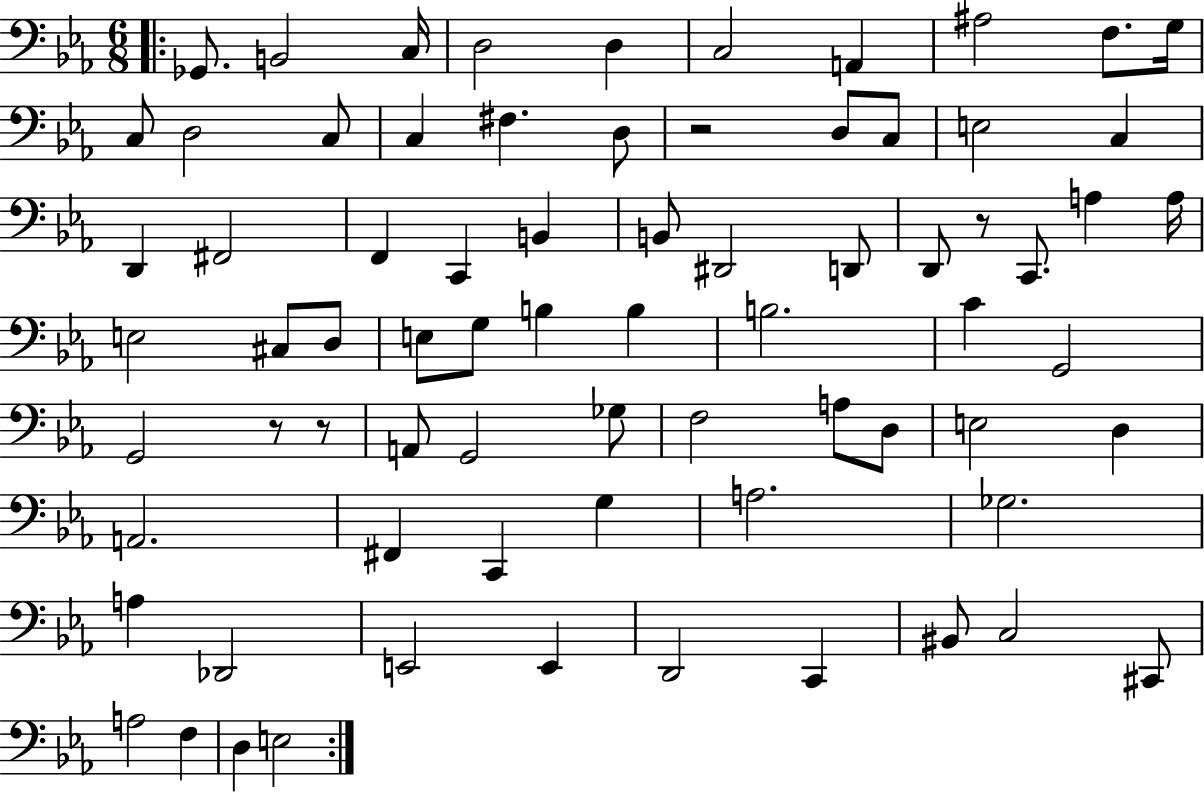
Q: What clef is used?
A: bass